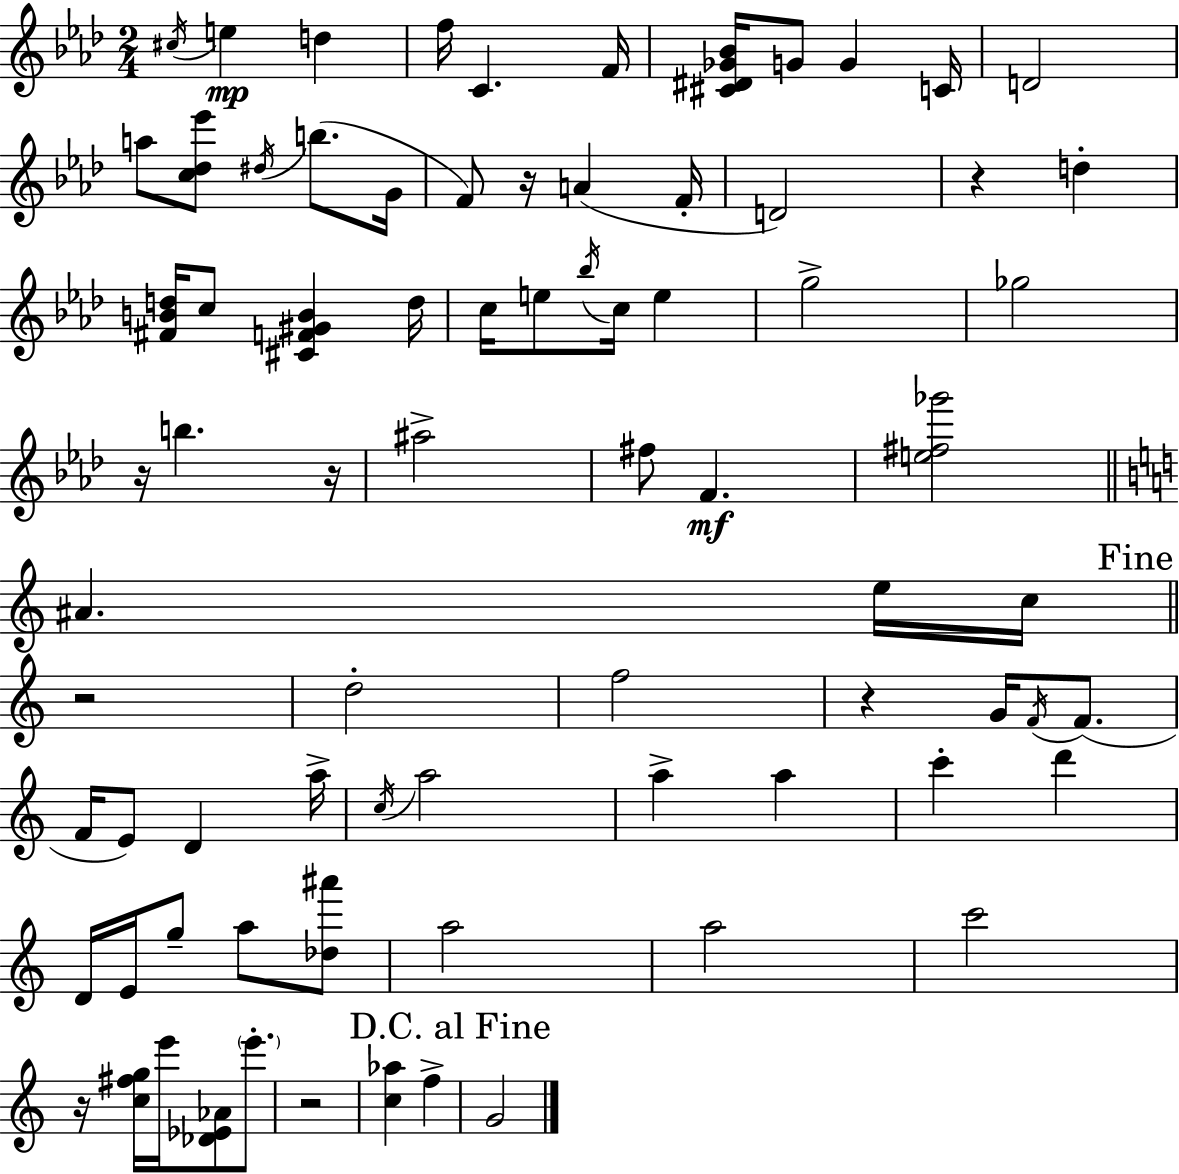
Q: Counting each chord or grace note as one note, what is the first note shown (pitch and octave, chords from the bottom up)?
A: C#5